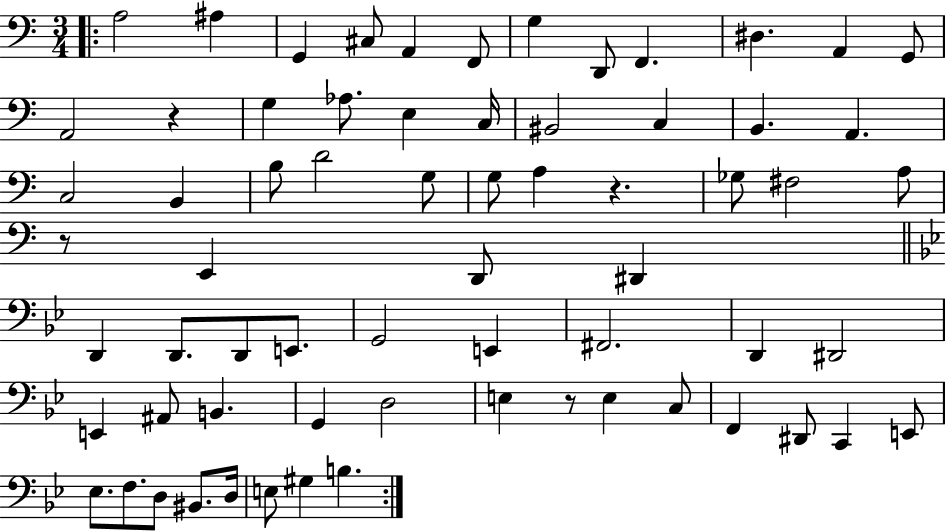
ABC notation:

X:1
T:
M:3/4
L:1/8
K:C clef=bass
|: A,4 ^A,2 | G,,2 ^C, A,,2 F,, | G,2 D,, F,,3 | ^D,3 A,,2 G,, |
A,,4 z2 | G,2 _A,3/2 E,2 C,/2 | ^B,,4 C,2 | B,,3 A,,3 |
C,4 B,,2 | B, D4 G, | G, A,2 z3 | _G, ^F,4 A, |
z E,,2 D,, ^D,,2 ||
K:Gm clef=bass
D,,2 D,,3/2 D,, =E,,3/2 | G,,4 =E,,2 | ^F,,6 | D,,2 ^D,,4 |
=E,,2 ^A,, =B,,3 | G,,2 D,4 | =E,2 z =E,2 C, | F,,2 ^D,, C,,2 =E,, |
E,3/2 F,3/2 D, ^B,,3/2 D,/2 | =E, ^G,2 =B,3 :|